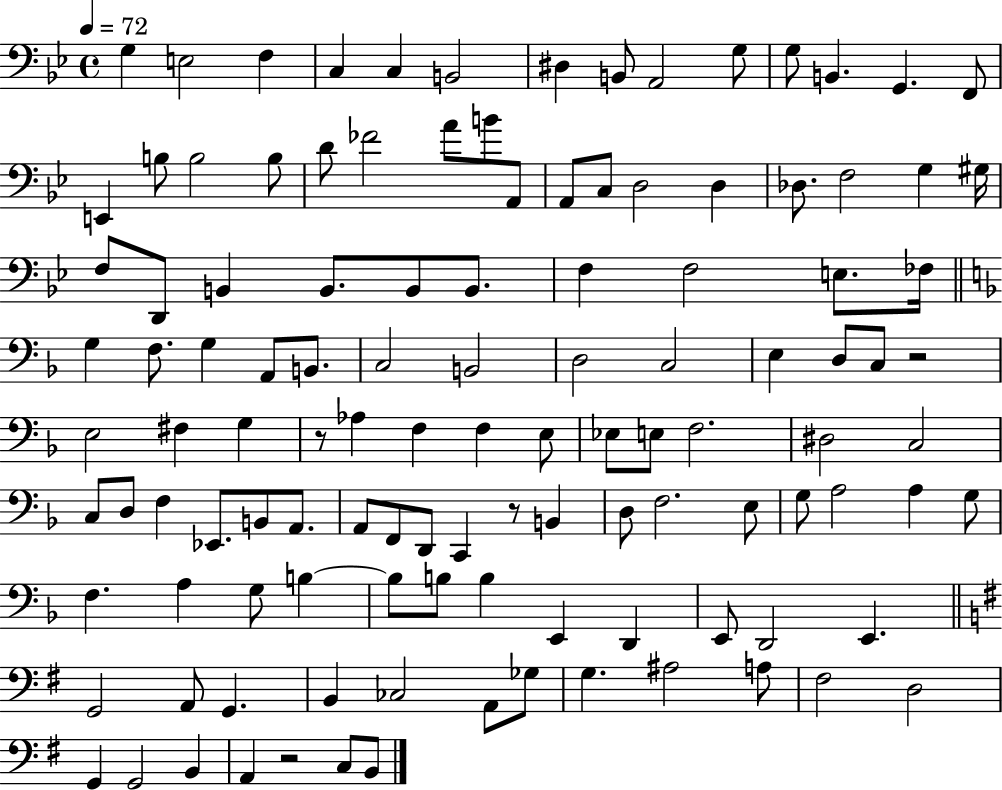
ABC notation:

X:1
T:
M:C
L:1/8
Q:1/4=72
K:Bb clef=bass
G,2 =E,4 F,2 | C,2 C,2 =B,,4 | ^D,2 =B,, A,,4 G, | G, =B,,3 G,,3 F,, |
=E,,2 =B, =B,4 =B, | D _F4 A =B A,, | A,, C, D,4 D,2 | _D,3/2 F,4 G,2 ^G,/2 |
F, D,, =B,,2 =B,,3/2 =B,, =B,,3/2 | F,2 F,4 =E,3/2 _F,/2 ||
K:F clef=bass
G,2 F,3/2 G,2 A,, =B,,3/2 | C,4 =B,,4 | D,4 C,4 | E,2 D, C, z4 |
E,4 ^F,2 G,2 | z _A,2 F,2 F,2 E, | _E, =E, F,6 | ^D,4 C,4 |
C, D, F,2 _E,,3/2 =B,, A,,3/2 | A,, F,, D,, C,,2 z =B,,2 | D, F,6 E, | G, A,4 A,2 G, |
F,3 A,2 G, =B,2- | =B, =B, =B,2 E,,2 D,,2 | E,, D,,4 E,,3 ||
K:G clef=bass
G,,4 A,, G,,3 | B,,2 _C,4 A,, _G, | G,3 ^A,4 =A, | F,4 D,4 |
G,,2 G,,4 B,,2 | A,,2 z4 C, B,, |]